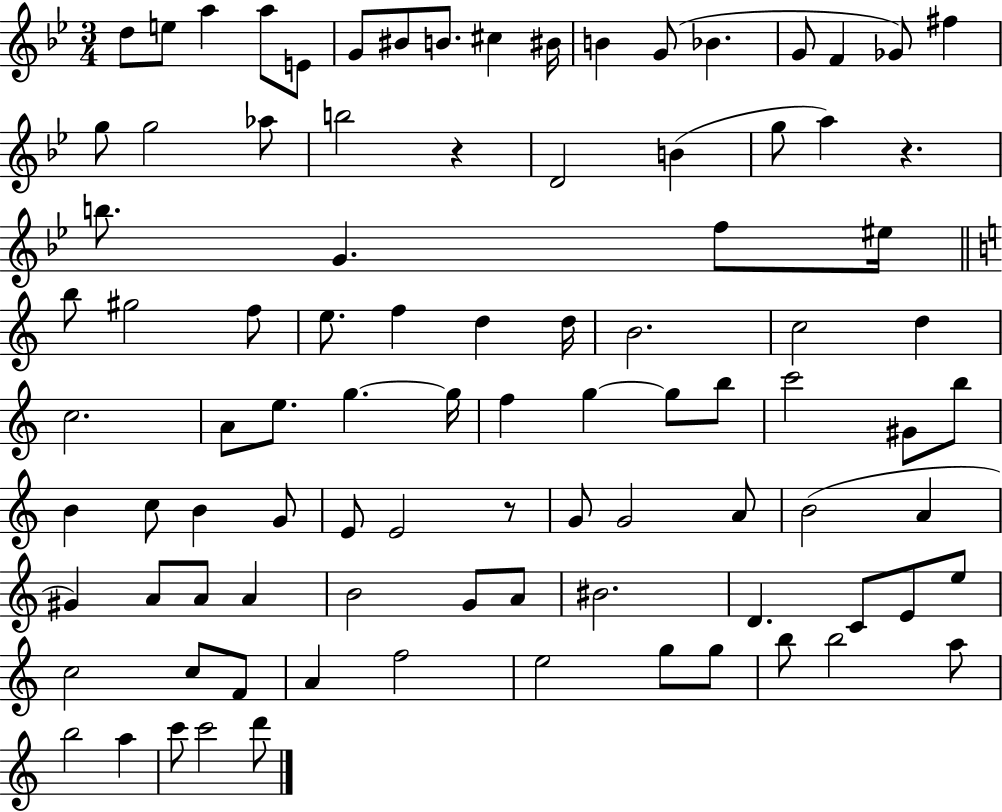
X:1
T:
M:3/4
L:1/8
K:Bb
d =e a2 a =E | G ^B =B3/2 ^c2 ^B/2 | =B2 (G _B3 | G F2 _G) ^f2 |
g g4 _a | =b4 z2 | D4 (=B2 | g a2) z3 |
=b3/2 G3 f ^e/2 ||
K:C
b ^g4 f | e3/2 f2 d2 d/2 | B6 | c4 d2 |
c6 | A e3/2 g3- g/2 | f2 g2- g b | c'4 ^G b |
B2 c B2 G | E E4 z | G G4 A | (B4 A2 |
^G2) A A A2 | B4 G A | ^B6 | D3 C E e |
c4 c F | A2 f4 | e4 g g | b b4 a |
b4 a2 | c' c'4 d' |]